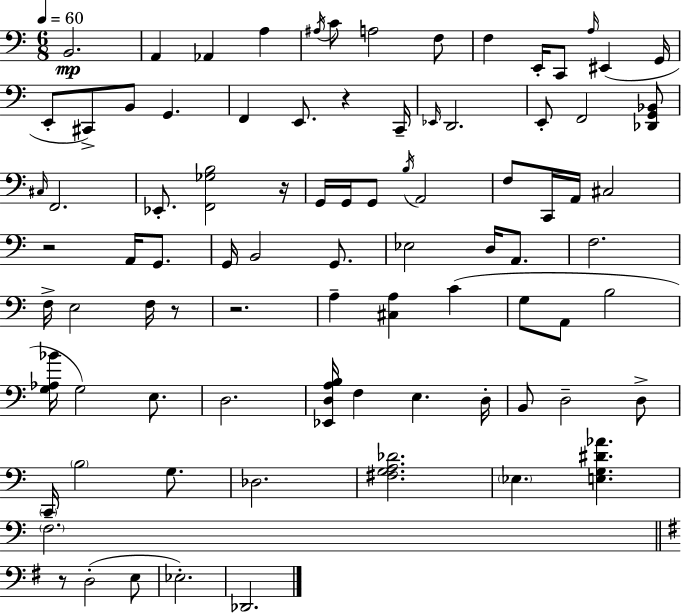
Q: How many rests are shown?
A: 6